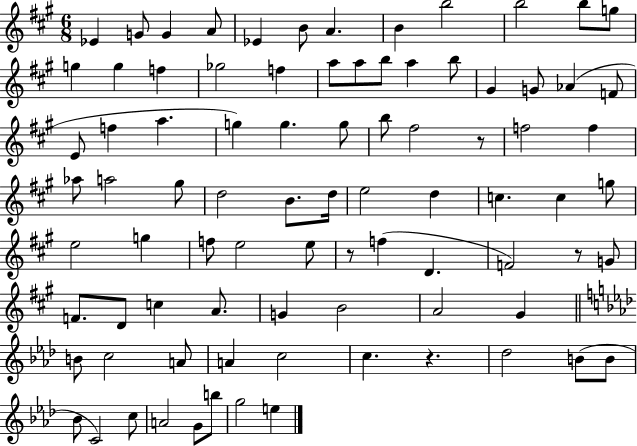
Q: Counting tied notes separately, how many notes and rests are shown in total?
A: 85